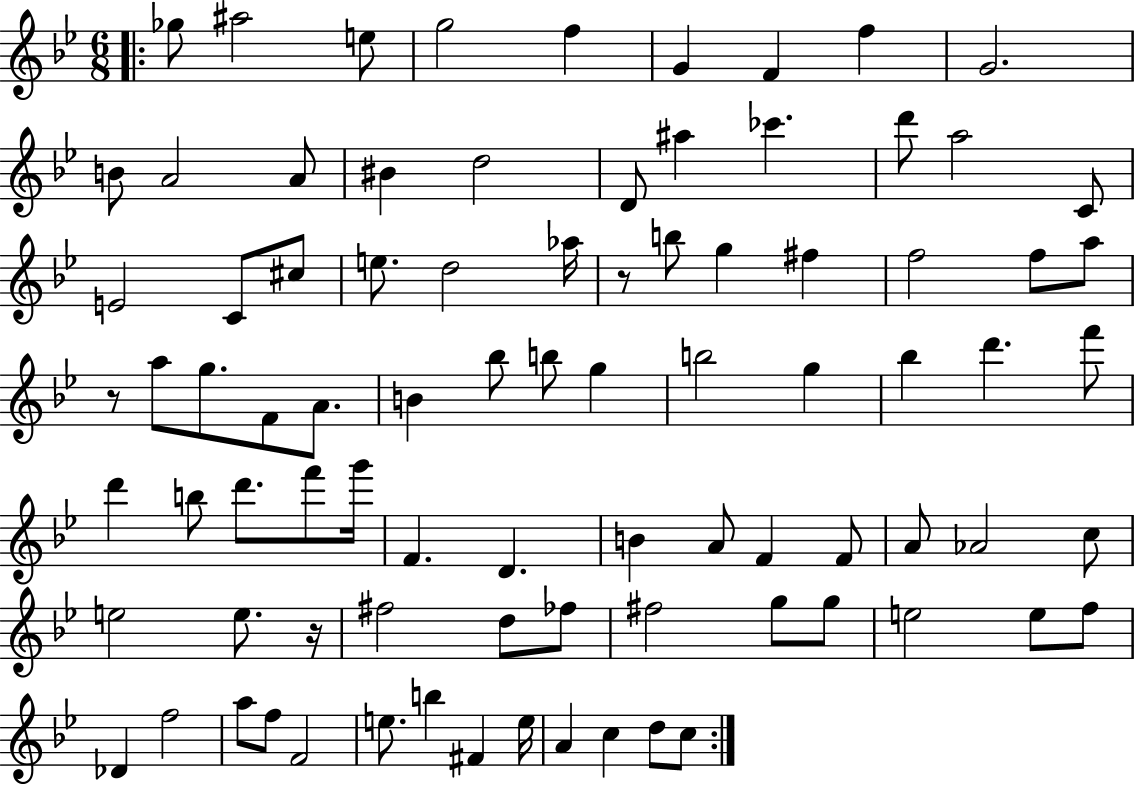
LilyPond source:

{
  \clef treble
  \numericTimeSignature
  \time 6/8
  \key bes \major
  \repeat volta 2 { \bar ".|:" ges''8 ais''2 e''8 | g''2 f''4 | g'4 f'4 f''4 | g'2. | \break b'8 a'2 a'8 | bis'4 d''2 | d'8 ais''4 ces'''4. | d'''8 a''2 c'8 | \break e'2 c'8 cis''8 | e''8. d''2 aes''16 | r8 b''8 g''4 fis''4 | f''2 f''8 a''8 | \break r8 a''8 g''8. f'8 a'8. | b'4 bes''8 b''8 g''4 | b''2 g''4 | bes''4 d'''4. f'''8 | \break d'''4 b''8 d'''8. f'''8 g'''16 | f'4. d'4. | b'4 a'8 f'4 f'8 | a'8 aes'2 c''8 | \break e''2 e''8. r16 | fis''2 d''8 fes''8 | fis''2 g''8 g''8 | e''2 e''8 f''8 | \break des'4 f''2 | a''8 f''8 f'2 | e''8. b''4 fis'4 e''16 | a'4 c''4 d''8 c''8 | \break }
}